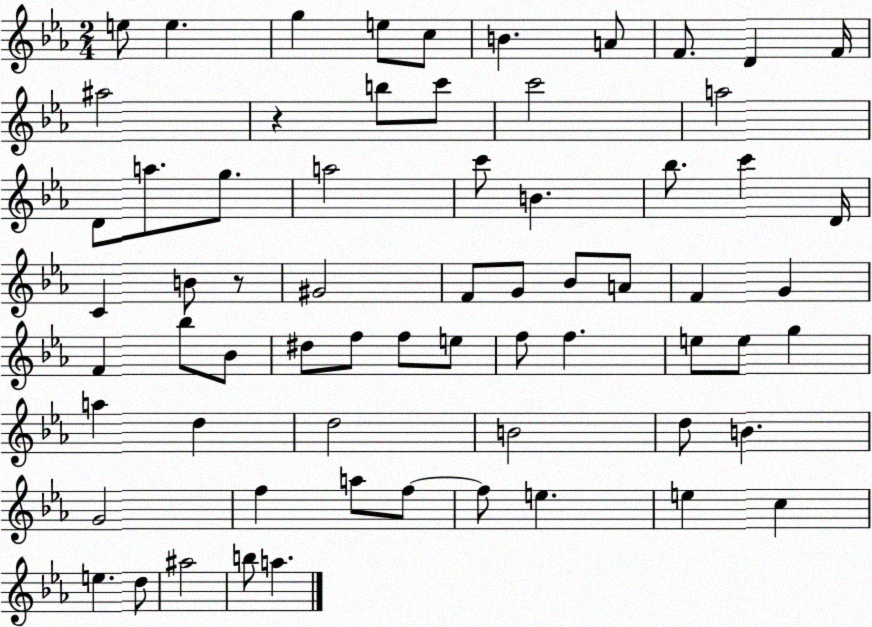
X:1
T:
M:2/4
L:1/8
K:Eb
=e =e3 | g2 =e c | =B3 =A | F3/2 D2 F/2 |
^a4 | z2 =b c' | c'4 | =a4 |
D =a3/2 g3/2 | =a4 | c' =B3 | b3/2 c'2 D/2 |
C2 =B z | ^G4 | F G B =A | F2 G2 |
F2 b B | ^d f f =e | f f3 | =e =e g2 |
=a2 d2 | d4 | =B4 | d =B3 |
G4 | f2 =a f- | f =e3 | =e2 c2 |
=e3 d | ^a4 | =b =a3 |]